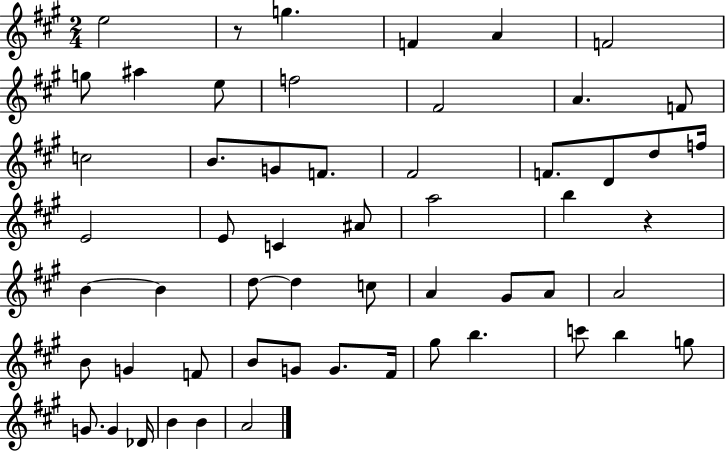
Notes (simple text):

E5/h R/e G5/q. F4/q A4/q F4/h G5/e A#5/q E5/e F5/h F#4/h A4/q. F4/e C5/h B4/e. G4/e F4/e. F#4/h F4/e. D4/e D5/e F5/s E4/h E4/e C4/q A#4/e A5/h B5/q R/q B4/q B4/q D5/e D5/q C5/e A4/q G#4/e A4/e A4/h B4/e G4/q F4/e B4/e G4/e G4/e. F#4/s G#5/e B5/q. C6/e B5/q G5/e G4/e. G4/q Db4/s B4/q B4/q A4/h